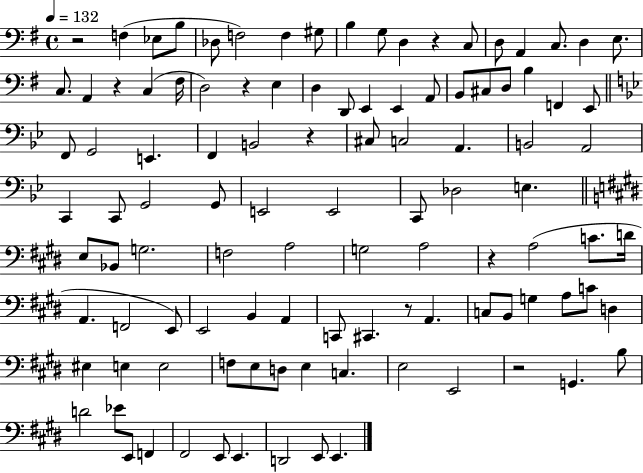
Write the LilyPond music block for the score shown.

{
  \clef bass
  \time 4/4
  \defaultTimeSignature
  \key g \major
  \tempo 4 = 132
  r2 f4( ees8 b8 | des8 f2) f4 gis8 | b4 g8 d4 r4 c8 | d8 a,4 c8. d4 e8. | \break c8. a,4 r4 c4( fis16 | d2) r4 e4 | d4 d,8 e,4 e,4 a,8 | b,8 cis8 d8 b4 f,4 e,8 | \break \bar "||" \break \key bes \major f,8 g,2 e,4. | f,4 b,2 r4 | cis8 c2 a,4. | b,2 a,2 | \break c,4 c,8 g,2 g,8 | e,2 e,2 | c,8 des2 e4. | \bar "||" \break \key e \major e8 bes,8 g2. | f2 a2 | g2 a2 | r4 a2( c'8. d'16 | \break a,4. f,2 e,8) | e,2 b,4 a,4 | c,8 cis,4. r8 a,4. | c8 b,8 g4 a8 c'8 d4 | \break eis4 e4 e2 | f8 e8 d8 e4 c4. | e2 e,2 | r2 g,4. b8 | \break d'2 ees'8 e,8 f,4 | fis,2 e,8 e,4. | d,2 e,8 e,4. | \bar "|."
}